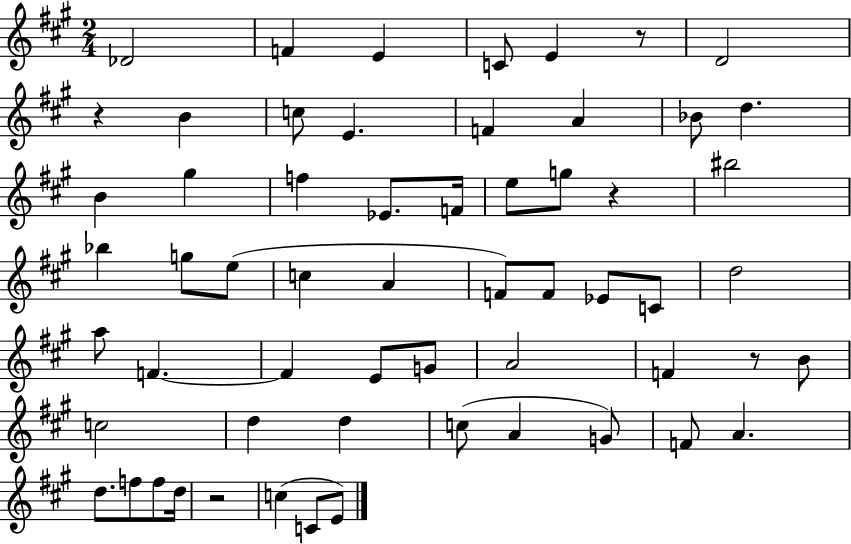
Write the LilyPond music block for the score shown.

{
  \clef treble
  \numericTimeSignature
  \time 2/4
  \key a \major
  des'2 | f'4 e'4 | c'8 e'4 r8 | d'2 | \break r4 b'4 | c''8 e'4. | f'4 a'4 | bes'8 d''4. | \break b'4 gis''4 | f''4 ees'8. f'16 | e''8 g''8 r4 | bis''2 | \break bes''4 g''8 e''8( | c''4 a'4 | f'8) f'8 ees'8 c'8 | d''2 | \break a''8 f'4.~ | f'4 e'8 g'8 | a'2 | f'4 r8 b'8 | \break c''2 | d''4 d''4 | c''8( a'4 g'8) | f'8 a'4. | \break d''8. f''8 f''8 d''16 | r2 | c''4( c'8 e'8) | \bar "|."
}